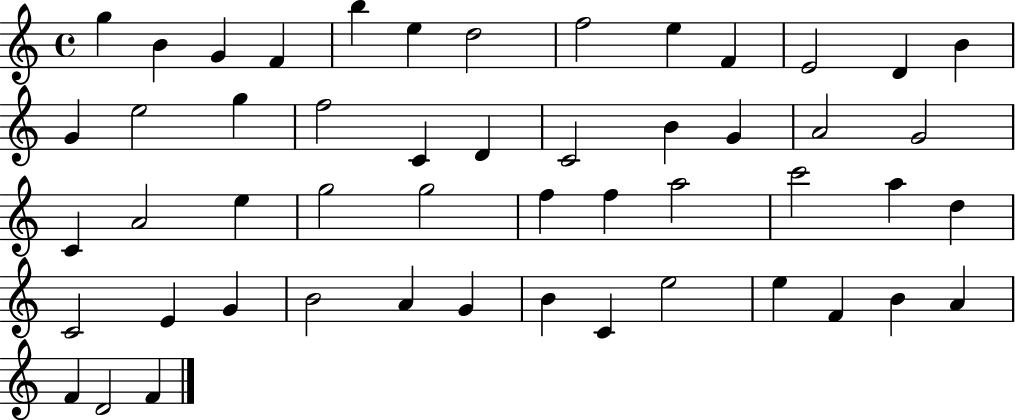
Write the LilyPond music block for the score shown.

{
  \clef treble
  \time 4/4
  \defaultTimeSignature
  \key c \major
  g''4 b'4 g'4 f'4 | b''4 e''4 d''2 | f''2 e''4 f'4 | e'2 d'4 b'4 | \break g'4 e''2 g''4 | f''2 c'4 d'4 | c'2 b'4 g'4 | a'2 g'2 | \break c'4 a'2 e''4 | g''2 g''2 | f''4 f''4 a''2 | c'''2 a''4 d''4 | \break c'2 e'4 g'4 | b'2 a'4 g'4 | b'4 c'4 e''2 | e''4 f'4 b'4 a'4 | \break f'4 d'2 f'4 | \bar "|."
}